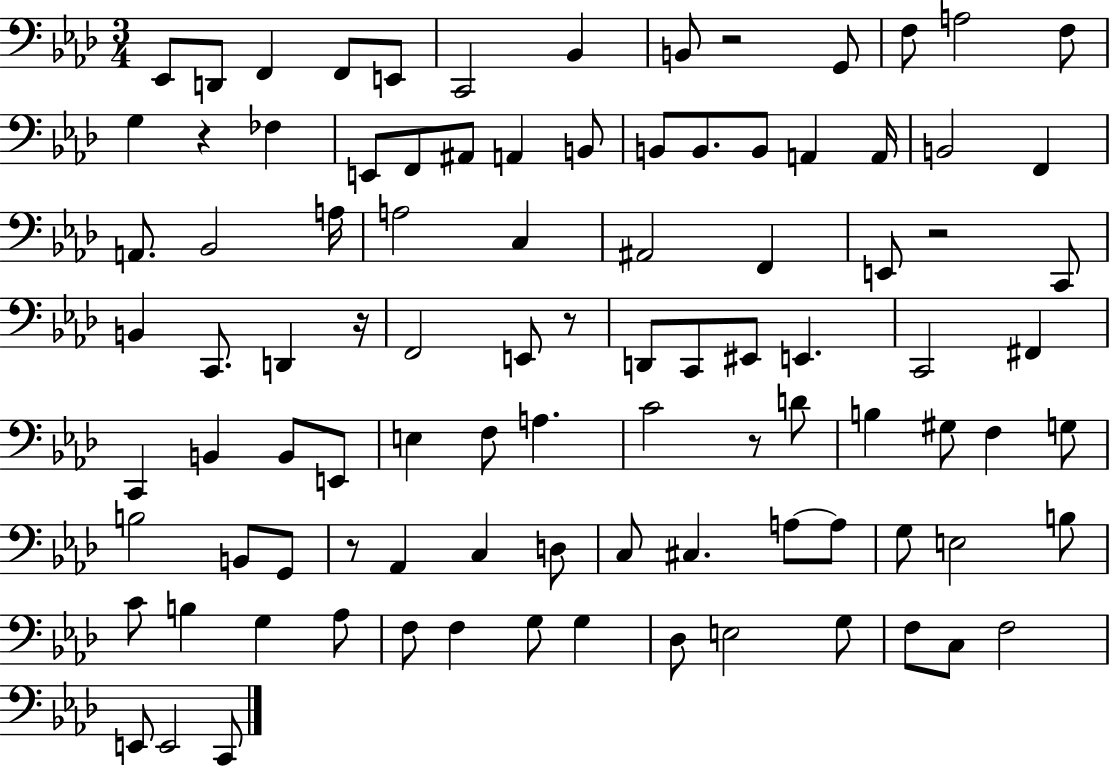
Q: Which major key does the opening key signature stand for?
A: Ab major